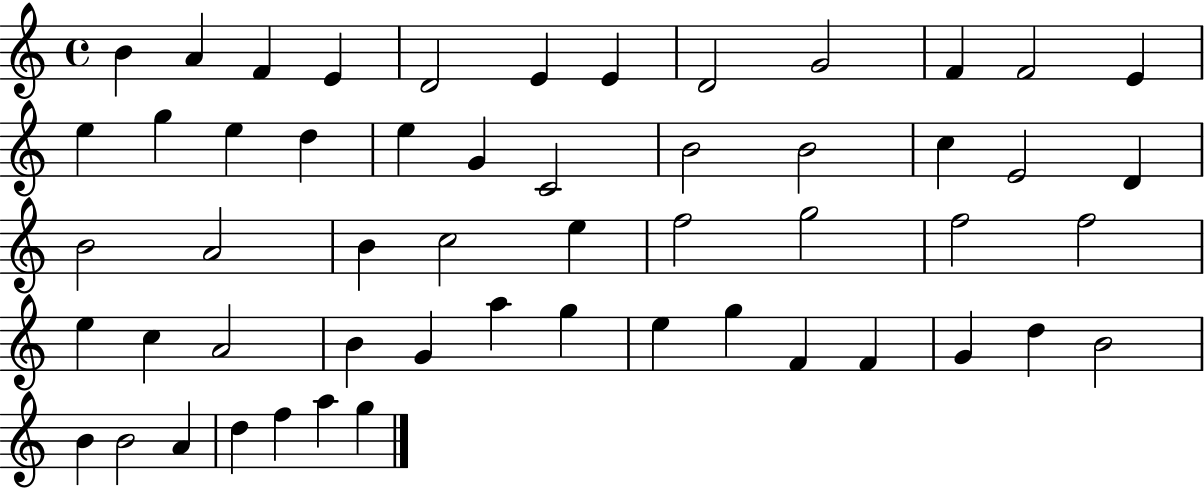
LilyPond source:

{
  \clef treble
  \time 4/4
  \defaultTimeSignature
  \key c \major
  b'4 a'4 f'4 e'4 | d'2 e'4 e'4 | d'2 g'2 | f'4 f'2 e'4 | \break e''4 g''4 e''4 d''4 | e''4 g'4 c'2 | b'2 b'2 | c''4 e'2 d'4 | \break b'2 a'2 | b'4 c''2 e''4 | f''2 g''2 | f''2 f''2 | \break e''4 c''4 a'2 | b'4 g'4 a''4 g''4 | e''4 g''4 f'4 f'4 | g'4 d''4 b'2 | \break b'4 b'2 a'4 | d''4 f''4 a''4 g''4 | \bar "|."
}